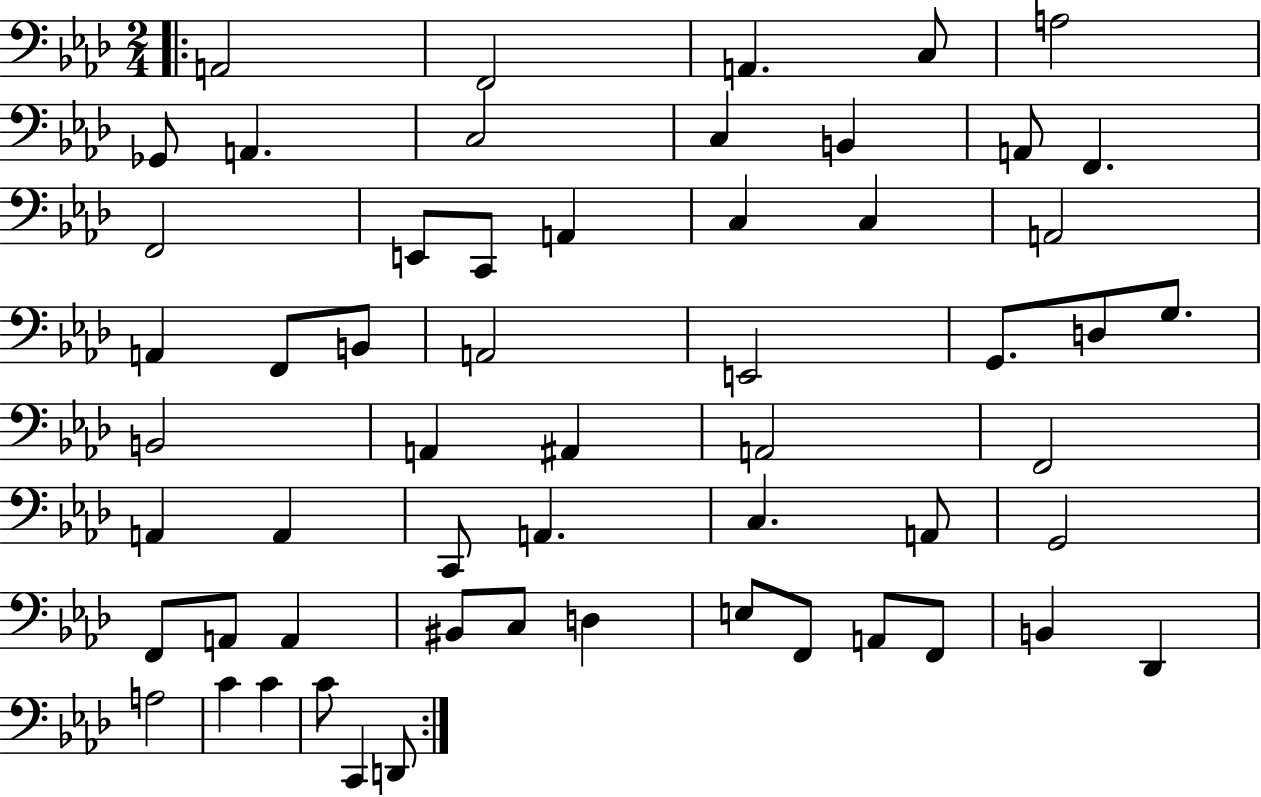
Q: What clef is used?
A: bass